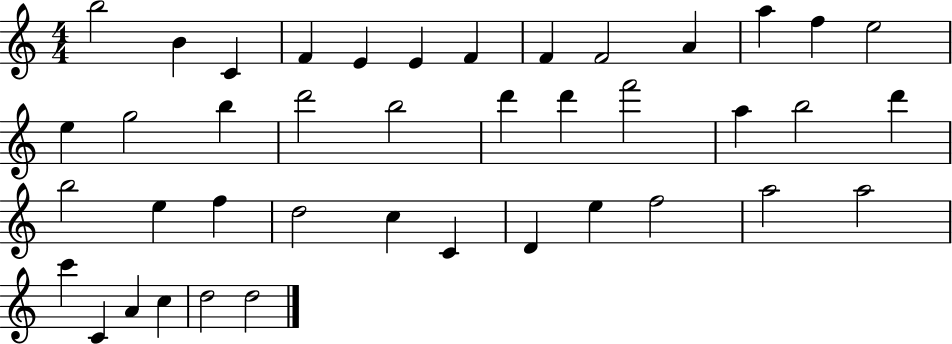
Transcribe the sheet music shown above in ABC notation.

X:1
T:
M:4/4
L:1/8
K:C
b4 B2 C2 | F2 E2 E2 F2 | F2 F4 A2 | a2 f2 e4 |
e2 g4 b2 | d'4 b4 | d'2 d'2 f'4 | a2 b4 d'2 |
b4 e2 f2 | d4 c2 C2 | D2 e2 f4 | a4 a4 |
c'2 C2 A2 c2 | d4 d4 |]